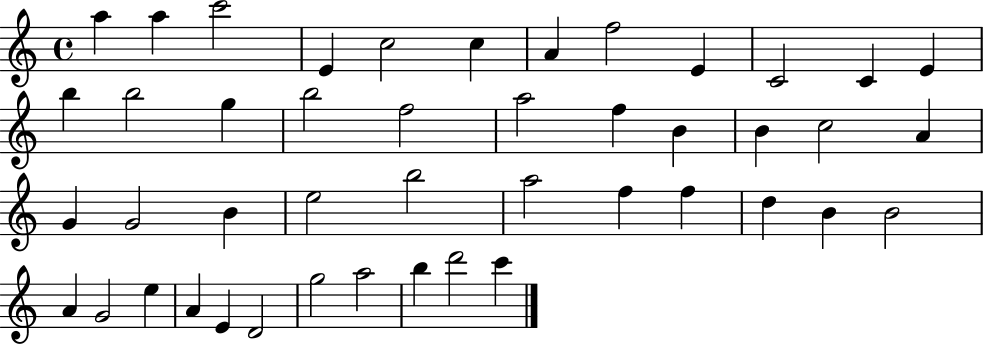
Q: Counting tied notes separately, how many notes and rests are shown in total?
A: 45